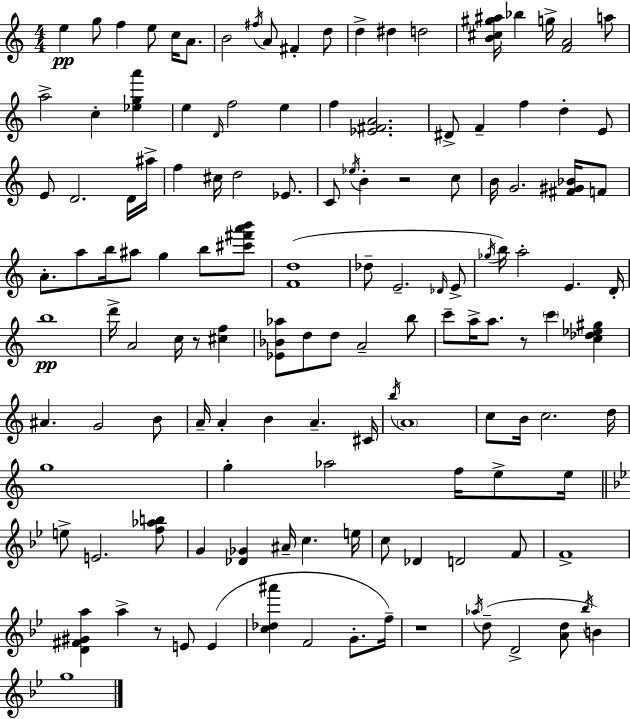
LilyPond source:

{
  \clef treble
  \numericTimeSignature
  \time 4/4
  \key a \minor
  e''4\pp g''8 f''4 e''8 c''16 a'8. | b'2 \acciaccatura { fis''16 } a'8 fis'4-. d''8 | d''4-> dis''4 d''2 | <b' cis'' gis'' ais''>16 bes''4 g''16-> <f' a'>2 a''8 | \break a''2-> c''4-. <ees'' g'' a'''>4 | e''4 \grace { d'16 } f''2 e''4 | f''4 <ees' fis' a'>2. | dis'8-> f'4-- f''4 d''4-. e'8 | \break e'8 d'2. d'16 ais''16-> | f''4 cis''16 d''2 ees'8. | c'8 \acciaccatura { ees''16 } b'4-. r2 c''8 | b'16 g'2. <fis' gis' bes'>16 f'8 | \break a'8.-. a''8 b''16 ais''8 g''4 b''8 <cis''' fis''' a''' b'''>8 | <f' d''>1( | des''8-- e'2.-- \grace { des'16 } e'8-> | \acciaccatura { ges''16 }) b''16 a''2-. e'4. d'16-. | \break b''1\pp | d'''16-> a'2 c''16 r8 <cis'' f''>4 | <ees' bes' aes''>8 d''8 d''8 a'2-- b''8 | c'''8-- a''16-> a''8. r8 \parenthesize c'''4 <c'' des'' ees'' gis''>4 | \break ais'4. g'2 b'8 | a'16-- a'4-. b'4 a'4.-- cis'16 | \acciaccatura { b''16 } \parenthesize a'1 | c''8 b'16 c''2. d''16 | \break g''1 | g''4-. aes''2 f''16 e''8-> e''16 | \bar "||" \break \key g \minor e''8-> e'2. <f'' aes'' b''>8 | g'4 <des' ges'>4 ais'16-- c''4. e''16 | c''8 des'4 d'2 f'8 | f'1-> | \break <d' fis' gis' a''>4 a''4-> r8 e'8 e'4( | <c'' des'' ais'''>4 f'2 g'8.-. f''16--) | r1 | \acciaccatura { aes''16 }( d''8-- d'2-> <a' d''>8 \acciaccatura { bes''16 } b'4) | \break g''1 | \bar "|."
}